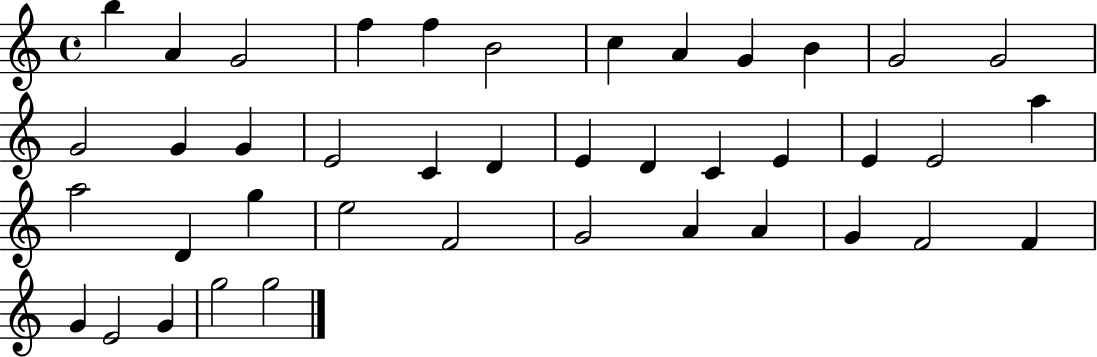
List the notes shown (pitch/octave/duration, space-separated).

B5/q A4/q G4/h F5/q F5/q B4/h C5/q A4/q G4/q B4/q G4/h G4/h G4/h G4/q G4/q E4/h C4/q D4/q E4/q D4/q C4/q E4/q E4/q E4/h A5/q A5/h D4/q G5/q E5/h F4/h G4/h A4/q A4/q G4/q F4/h F4/q G4/q E4/h G4/q G5/h G5/h